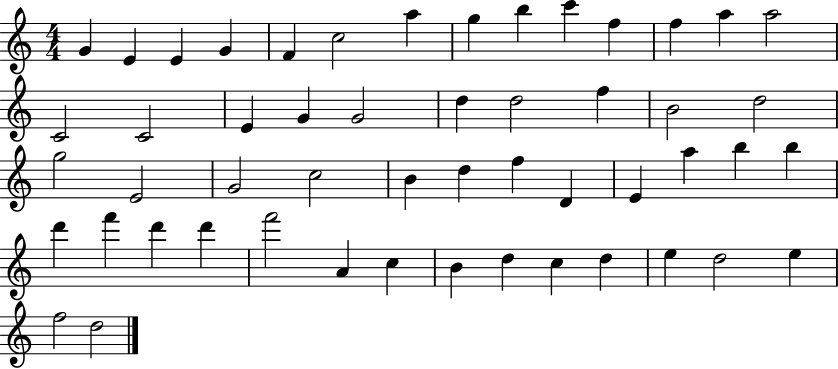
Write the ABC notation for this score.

X:1
T:
M:4/4
L:1/8
K:C
G2 E2 E2 G2 | F2 c4 a2 | g2 b2 c'2 f2 | f2 a2 a4 |
C4 C4 | E2 G2 G4 | d2 d4 f2 | B4 d4 |
g4 E4 | G4 c4 | B2 d2 f2 D2 | E2 a2 b2 b2 |
d'2 f'2 d'2 d'2 | f'4 A2 c2 | B2 d2 c2 d2 | e2 d4 e2 |
f4 d4 |]